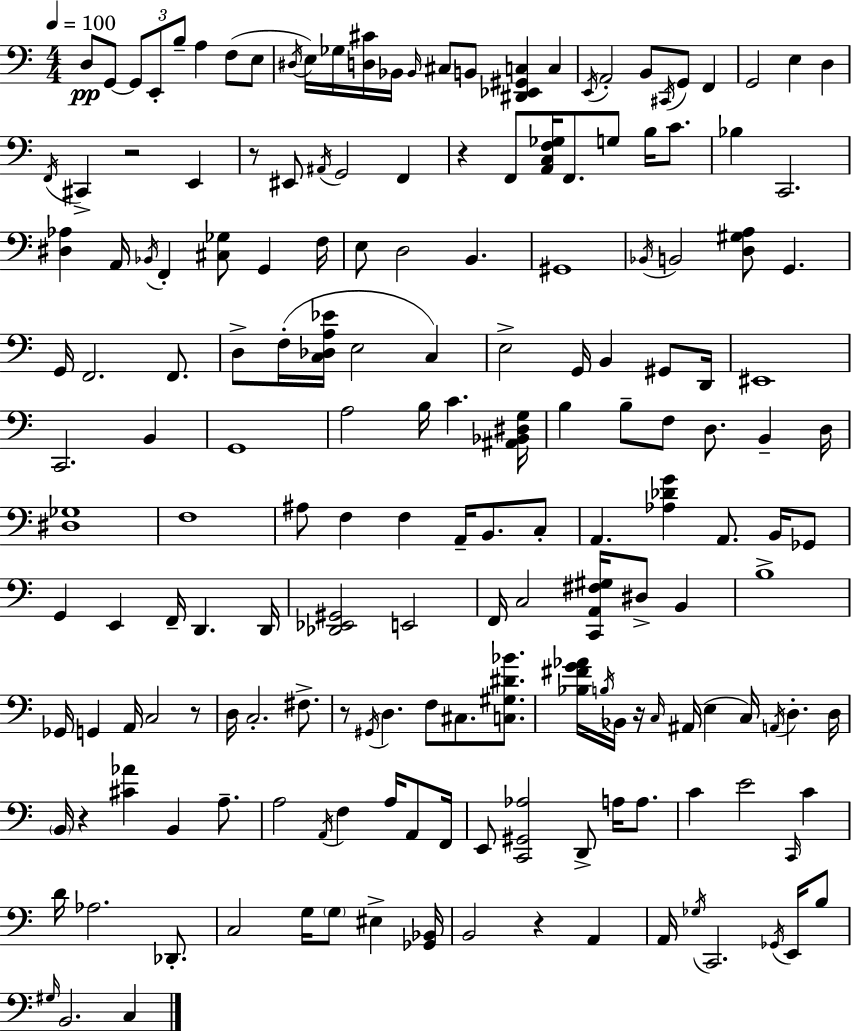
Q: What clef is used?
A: bass